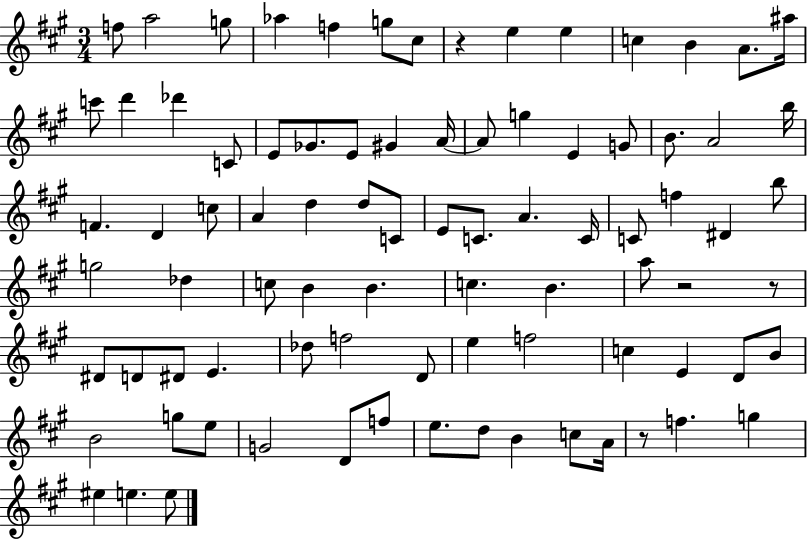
{
  \clef treble
  \numericTimeSignature
  \time 3/4
  \key a \major
  f''8 a''2 g''8 | aes''4 f''4 g''8 cis''8 | r4 e''4 e''4 | c''4 b'4 a'8. ais''16 | \break c'''8 d'''4 des'''4 c'8 | e'8 ges'8. e'8 gis'4 a'16~ | a'8 g''4 e'4 g'8 | b'8. a'2 b''16 | \break f'4. d'4 c''8 | a'4 d''4 d''8 c'8 | e'8 c'8. a'4. c'16 | c'8 f''4 dis'4 b''8 | \break g''2 des''4 | c''8 b'4 b'4. | c''4. b'4. | a''8 r2 r8 | \break dis'8 d'8 dis'8 e'4. | des''8 f''2 d'8 | e''4 f''2 | c''4 e'4 d'8 b'8 | \break b'2 g''8 e''8 | g'2 d'8 f''8 | e''8. d''8 b'4 c''8 a'16 | r8 f''4. g''4 | \break eis''4 e''4. e''8 | \bar "|."
}